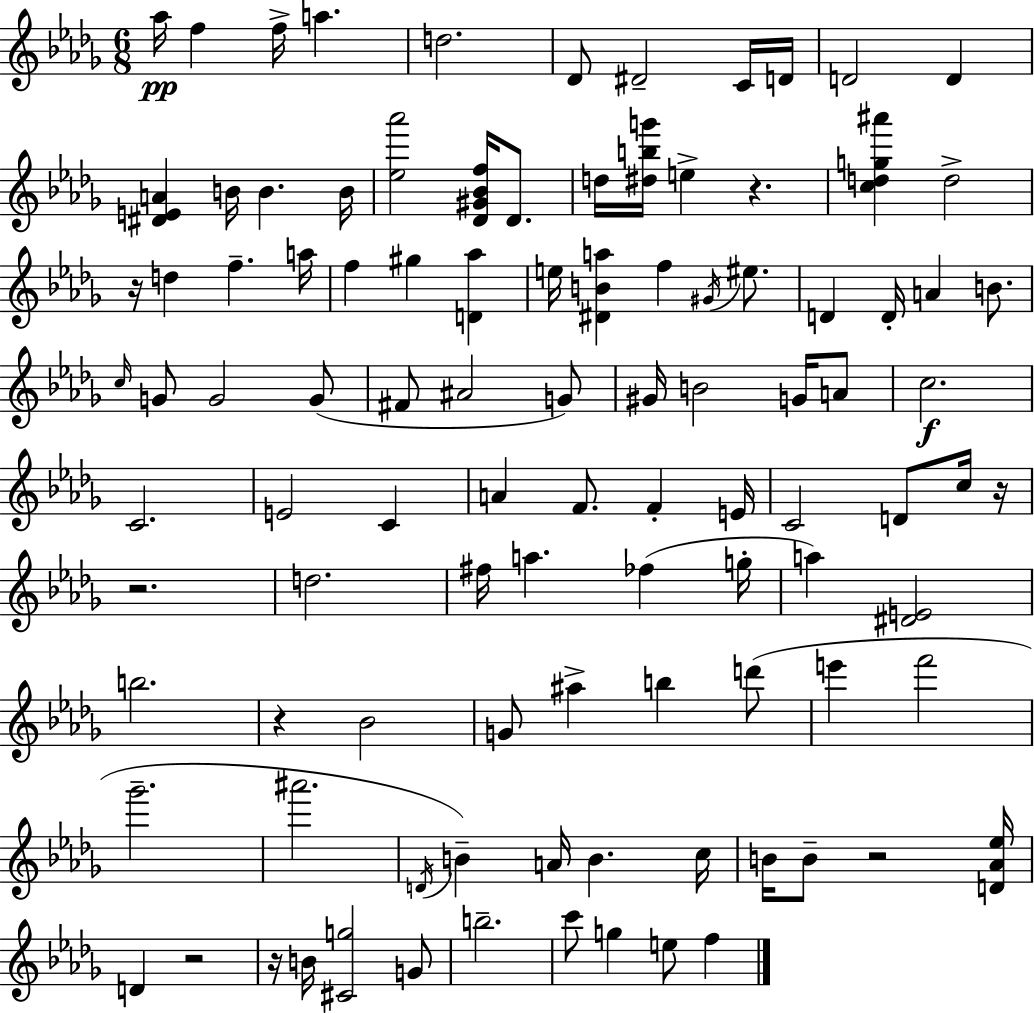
{
  \clef treble
  \numericTimeSignature
  \time 6/8
  \key bes \minor
  aes''16\pp f''4 f''16-> a''4. | d''2. | des'8 dis'2-- c'16 d'16 | d'2 d'4 | \break <dis' e' a'>4 b'16 b'4. b'16 | <ees'' aes'''>2 <des' gis' bes' f''>16 des'8. | d''16 <dis'' b'' g'''>16 e''4-> r4. | <c'' d'' g'' ais'''>4 d''2-> | \break r16 d''4 f''4.-- a''16 | f''4 gis''4 <d' aes''>4 | e''16 <dis' b' a''>4 f''4 \acciaccatura { gis'16 } eis''8. | d'4 d'16-. a'4 b'8. | \break \grace { c''16 } g'8 g'2 g'8( | fis'8 ais'2 g'8) | gis'16 b'2 g'16 a'8 | c''2.\f | \break c'2. | e'2 c'4 | a'4 f'8. f'4-. e'16 | c'2 d'8 c''16 r16 | \break r2. | d''2. | fis''16 a''4. fes''4( g''16-. | a''4) <dis' e'>2 | \break b''2. | r4 bes'2 | g'8 ais''4-> b''4 d'''8( | e'''4 f'''2 | \break ges'''2.-- | ais'''2. | \acciaccatura { d'16 }) b'4-- a'16 b'4. c''16 | b'16 b'8-- r2 <d' aes' ees''>16 | \break d'4 r2 | r16 b'16 <cis' g''>2 g'8 | b''2.-- | c'''8 g''4 e''8 f''4 | \break \bar "|."
}